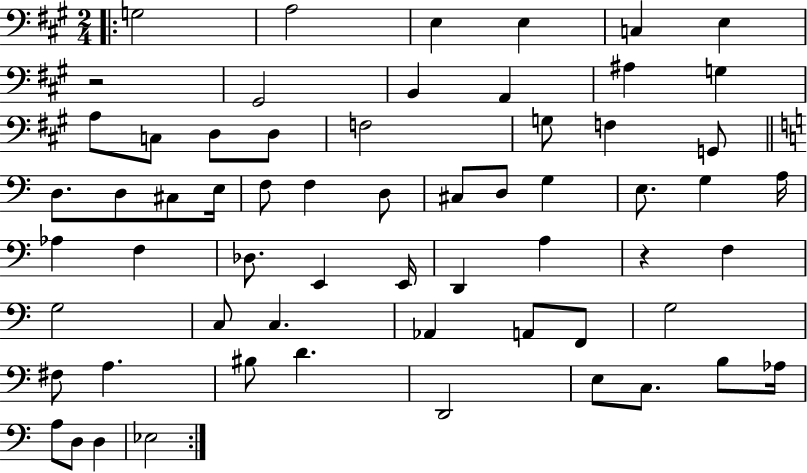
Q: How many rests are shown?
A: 2